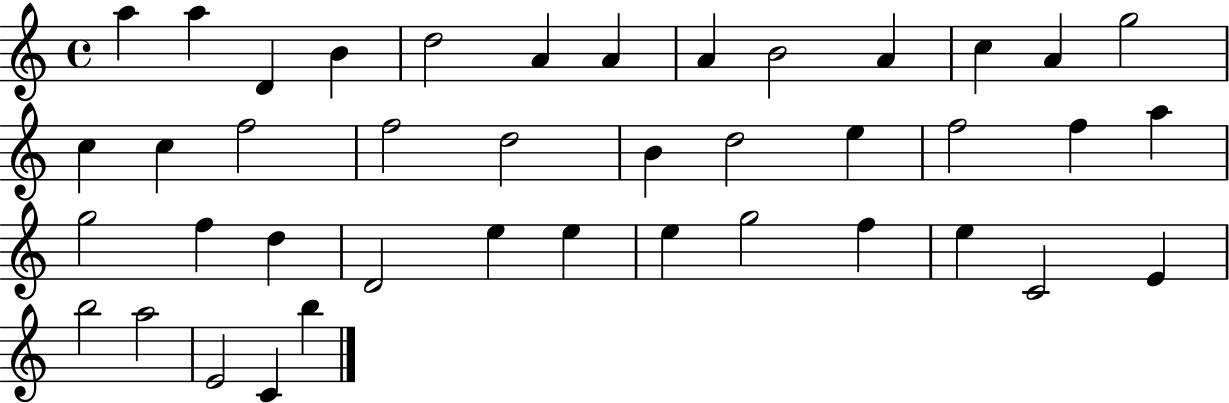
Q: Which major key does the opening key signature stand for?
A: C major